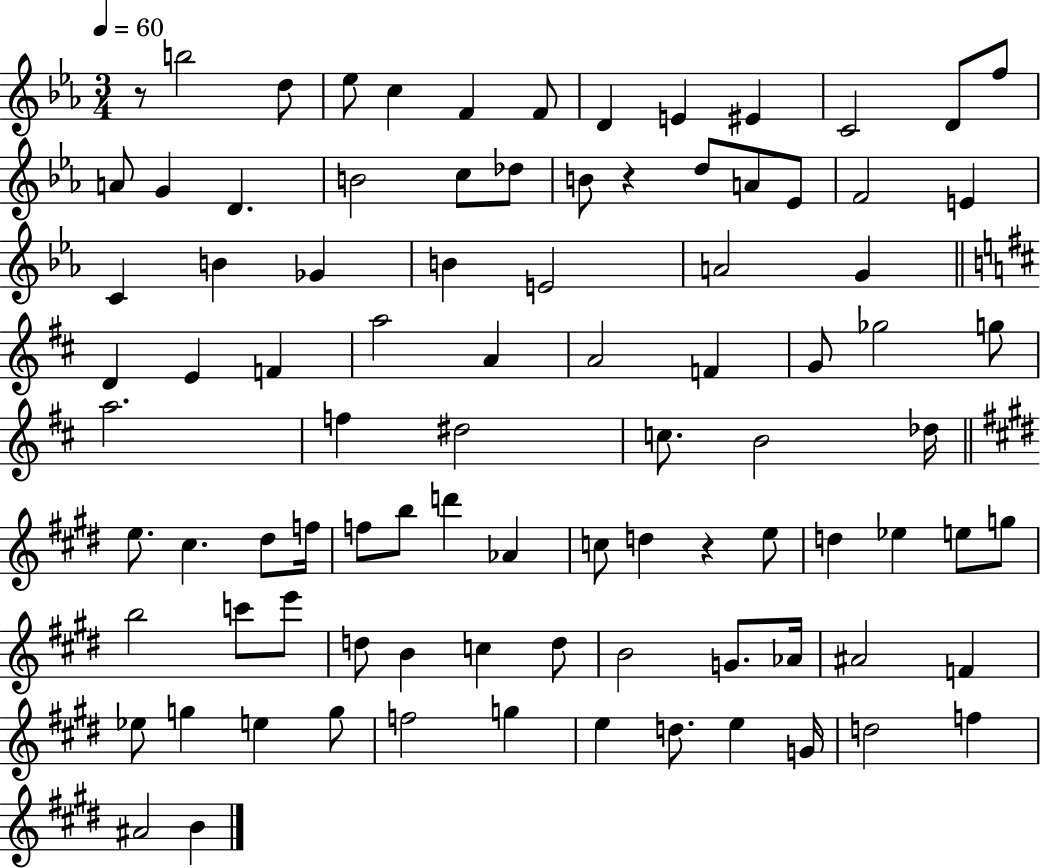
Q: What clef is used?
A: treble